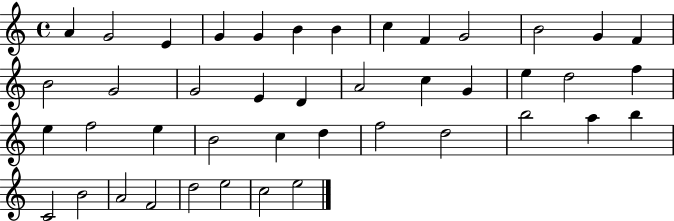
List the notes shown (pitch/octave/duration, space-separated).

A4/q G4/h E4/q G4/q G4/q B4/q B4/q C5/q F4/q G4/h B4/h G4/q F4/q B4/h G4/h G4/h E4/q D4/q A4/h C5/q G4/q E5/q D5/h F5/q E5/q F5/h E5/q B4/h C5/q D5/q F5/h D5/h B5/h A5/q B5/q C4/h B4/h A4/h F4/h D5/h E5/h C5/h E5/h